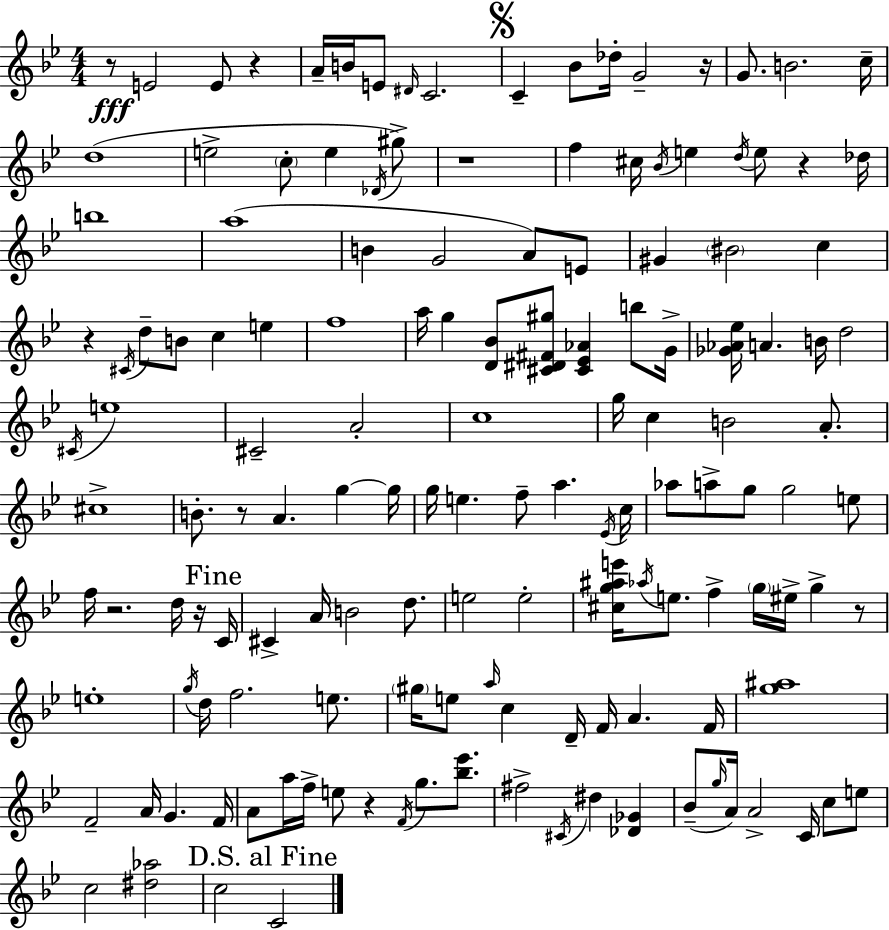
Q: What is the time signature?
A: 4/4